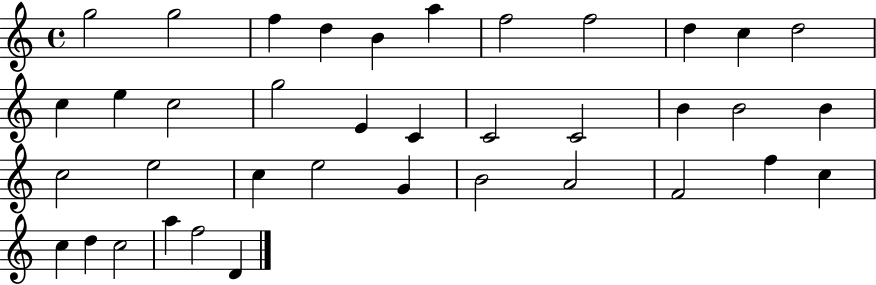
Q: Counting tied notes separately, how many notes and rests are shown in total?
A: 38